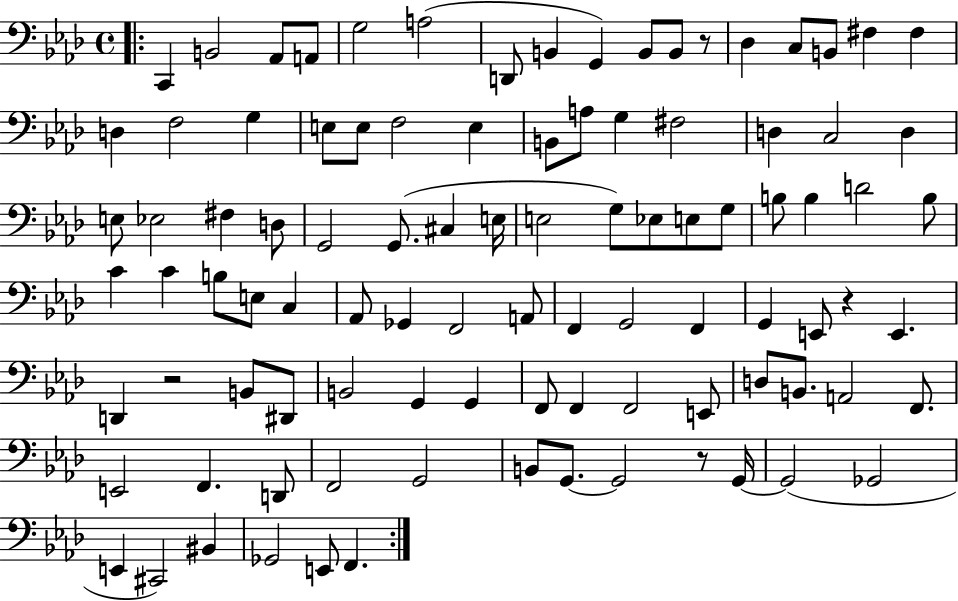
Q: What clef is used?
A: bass